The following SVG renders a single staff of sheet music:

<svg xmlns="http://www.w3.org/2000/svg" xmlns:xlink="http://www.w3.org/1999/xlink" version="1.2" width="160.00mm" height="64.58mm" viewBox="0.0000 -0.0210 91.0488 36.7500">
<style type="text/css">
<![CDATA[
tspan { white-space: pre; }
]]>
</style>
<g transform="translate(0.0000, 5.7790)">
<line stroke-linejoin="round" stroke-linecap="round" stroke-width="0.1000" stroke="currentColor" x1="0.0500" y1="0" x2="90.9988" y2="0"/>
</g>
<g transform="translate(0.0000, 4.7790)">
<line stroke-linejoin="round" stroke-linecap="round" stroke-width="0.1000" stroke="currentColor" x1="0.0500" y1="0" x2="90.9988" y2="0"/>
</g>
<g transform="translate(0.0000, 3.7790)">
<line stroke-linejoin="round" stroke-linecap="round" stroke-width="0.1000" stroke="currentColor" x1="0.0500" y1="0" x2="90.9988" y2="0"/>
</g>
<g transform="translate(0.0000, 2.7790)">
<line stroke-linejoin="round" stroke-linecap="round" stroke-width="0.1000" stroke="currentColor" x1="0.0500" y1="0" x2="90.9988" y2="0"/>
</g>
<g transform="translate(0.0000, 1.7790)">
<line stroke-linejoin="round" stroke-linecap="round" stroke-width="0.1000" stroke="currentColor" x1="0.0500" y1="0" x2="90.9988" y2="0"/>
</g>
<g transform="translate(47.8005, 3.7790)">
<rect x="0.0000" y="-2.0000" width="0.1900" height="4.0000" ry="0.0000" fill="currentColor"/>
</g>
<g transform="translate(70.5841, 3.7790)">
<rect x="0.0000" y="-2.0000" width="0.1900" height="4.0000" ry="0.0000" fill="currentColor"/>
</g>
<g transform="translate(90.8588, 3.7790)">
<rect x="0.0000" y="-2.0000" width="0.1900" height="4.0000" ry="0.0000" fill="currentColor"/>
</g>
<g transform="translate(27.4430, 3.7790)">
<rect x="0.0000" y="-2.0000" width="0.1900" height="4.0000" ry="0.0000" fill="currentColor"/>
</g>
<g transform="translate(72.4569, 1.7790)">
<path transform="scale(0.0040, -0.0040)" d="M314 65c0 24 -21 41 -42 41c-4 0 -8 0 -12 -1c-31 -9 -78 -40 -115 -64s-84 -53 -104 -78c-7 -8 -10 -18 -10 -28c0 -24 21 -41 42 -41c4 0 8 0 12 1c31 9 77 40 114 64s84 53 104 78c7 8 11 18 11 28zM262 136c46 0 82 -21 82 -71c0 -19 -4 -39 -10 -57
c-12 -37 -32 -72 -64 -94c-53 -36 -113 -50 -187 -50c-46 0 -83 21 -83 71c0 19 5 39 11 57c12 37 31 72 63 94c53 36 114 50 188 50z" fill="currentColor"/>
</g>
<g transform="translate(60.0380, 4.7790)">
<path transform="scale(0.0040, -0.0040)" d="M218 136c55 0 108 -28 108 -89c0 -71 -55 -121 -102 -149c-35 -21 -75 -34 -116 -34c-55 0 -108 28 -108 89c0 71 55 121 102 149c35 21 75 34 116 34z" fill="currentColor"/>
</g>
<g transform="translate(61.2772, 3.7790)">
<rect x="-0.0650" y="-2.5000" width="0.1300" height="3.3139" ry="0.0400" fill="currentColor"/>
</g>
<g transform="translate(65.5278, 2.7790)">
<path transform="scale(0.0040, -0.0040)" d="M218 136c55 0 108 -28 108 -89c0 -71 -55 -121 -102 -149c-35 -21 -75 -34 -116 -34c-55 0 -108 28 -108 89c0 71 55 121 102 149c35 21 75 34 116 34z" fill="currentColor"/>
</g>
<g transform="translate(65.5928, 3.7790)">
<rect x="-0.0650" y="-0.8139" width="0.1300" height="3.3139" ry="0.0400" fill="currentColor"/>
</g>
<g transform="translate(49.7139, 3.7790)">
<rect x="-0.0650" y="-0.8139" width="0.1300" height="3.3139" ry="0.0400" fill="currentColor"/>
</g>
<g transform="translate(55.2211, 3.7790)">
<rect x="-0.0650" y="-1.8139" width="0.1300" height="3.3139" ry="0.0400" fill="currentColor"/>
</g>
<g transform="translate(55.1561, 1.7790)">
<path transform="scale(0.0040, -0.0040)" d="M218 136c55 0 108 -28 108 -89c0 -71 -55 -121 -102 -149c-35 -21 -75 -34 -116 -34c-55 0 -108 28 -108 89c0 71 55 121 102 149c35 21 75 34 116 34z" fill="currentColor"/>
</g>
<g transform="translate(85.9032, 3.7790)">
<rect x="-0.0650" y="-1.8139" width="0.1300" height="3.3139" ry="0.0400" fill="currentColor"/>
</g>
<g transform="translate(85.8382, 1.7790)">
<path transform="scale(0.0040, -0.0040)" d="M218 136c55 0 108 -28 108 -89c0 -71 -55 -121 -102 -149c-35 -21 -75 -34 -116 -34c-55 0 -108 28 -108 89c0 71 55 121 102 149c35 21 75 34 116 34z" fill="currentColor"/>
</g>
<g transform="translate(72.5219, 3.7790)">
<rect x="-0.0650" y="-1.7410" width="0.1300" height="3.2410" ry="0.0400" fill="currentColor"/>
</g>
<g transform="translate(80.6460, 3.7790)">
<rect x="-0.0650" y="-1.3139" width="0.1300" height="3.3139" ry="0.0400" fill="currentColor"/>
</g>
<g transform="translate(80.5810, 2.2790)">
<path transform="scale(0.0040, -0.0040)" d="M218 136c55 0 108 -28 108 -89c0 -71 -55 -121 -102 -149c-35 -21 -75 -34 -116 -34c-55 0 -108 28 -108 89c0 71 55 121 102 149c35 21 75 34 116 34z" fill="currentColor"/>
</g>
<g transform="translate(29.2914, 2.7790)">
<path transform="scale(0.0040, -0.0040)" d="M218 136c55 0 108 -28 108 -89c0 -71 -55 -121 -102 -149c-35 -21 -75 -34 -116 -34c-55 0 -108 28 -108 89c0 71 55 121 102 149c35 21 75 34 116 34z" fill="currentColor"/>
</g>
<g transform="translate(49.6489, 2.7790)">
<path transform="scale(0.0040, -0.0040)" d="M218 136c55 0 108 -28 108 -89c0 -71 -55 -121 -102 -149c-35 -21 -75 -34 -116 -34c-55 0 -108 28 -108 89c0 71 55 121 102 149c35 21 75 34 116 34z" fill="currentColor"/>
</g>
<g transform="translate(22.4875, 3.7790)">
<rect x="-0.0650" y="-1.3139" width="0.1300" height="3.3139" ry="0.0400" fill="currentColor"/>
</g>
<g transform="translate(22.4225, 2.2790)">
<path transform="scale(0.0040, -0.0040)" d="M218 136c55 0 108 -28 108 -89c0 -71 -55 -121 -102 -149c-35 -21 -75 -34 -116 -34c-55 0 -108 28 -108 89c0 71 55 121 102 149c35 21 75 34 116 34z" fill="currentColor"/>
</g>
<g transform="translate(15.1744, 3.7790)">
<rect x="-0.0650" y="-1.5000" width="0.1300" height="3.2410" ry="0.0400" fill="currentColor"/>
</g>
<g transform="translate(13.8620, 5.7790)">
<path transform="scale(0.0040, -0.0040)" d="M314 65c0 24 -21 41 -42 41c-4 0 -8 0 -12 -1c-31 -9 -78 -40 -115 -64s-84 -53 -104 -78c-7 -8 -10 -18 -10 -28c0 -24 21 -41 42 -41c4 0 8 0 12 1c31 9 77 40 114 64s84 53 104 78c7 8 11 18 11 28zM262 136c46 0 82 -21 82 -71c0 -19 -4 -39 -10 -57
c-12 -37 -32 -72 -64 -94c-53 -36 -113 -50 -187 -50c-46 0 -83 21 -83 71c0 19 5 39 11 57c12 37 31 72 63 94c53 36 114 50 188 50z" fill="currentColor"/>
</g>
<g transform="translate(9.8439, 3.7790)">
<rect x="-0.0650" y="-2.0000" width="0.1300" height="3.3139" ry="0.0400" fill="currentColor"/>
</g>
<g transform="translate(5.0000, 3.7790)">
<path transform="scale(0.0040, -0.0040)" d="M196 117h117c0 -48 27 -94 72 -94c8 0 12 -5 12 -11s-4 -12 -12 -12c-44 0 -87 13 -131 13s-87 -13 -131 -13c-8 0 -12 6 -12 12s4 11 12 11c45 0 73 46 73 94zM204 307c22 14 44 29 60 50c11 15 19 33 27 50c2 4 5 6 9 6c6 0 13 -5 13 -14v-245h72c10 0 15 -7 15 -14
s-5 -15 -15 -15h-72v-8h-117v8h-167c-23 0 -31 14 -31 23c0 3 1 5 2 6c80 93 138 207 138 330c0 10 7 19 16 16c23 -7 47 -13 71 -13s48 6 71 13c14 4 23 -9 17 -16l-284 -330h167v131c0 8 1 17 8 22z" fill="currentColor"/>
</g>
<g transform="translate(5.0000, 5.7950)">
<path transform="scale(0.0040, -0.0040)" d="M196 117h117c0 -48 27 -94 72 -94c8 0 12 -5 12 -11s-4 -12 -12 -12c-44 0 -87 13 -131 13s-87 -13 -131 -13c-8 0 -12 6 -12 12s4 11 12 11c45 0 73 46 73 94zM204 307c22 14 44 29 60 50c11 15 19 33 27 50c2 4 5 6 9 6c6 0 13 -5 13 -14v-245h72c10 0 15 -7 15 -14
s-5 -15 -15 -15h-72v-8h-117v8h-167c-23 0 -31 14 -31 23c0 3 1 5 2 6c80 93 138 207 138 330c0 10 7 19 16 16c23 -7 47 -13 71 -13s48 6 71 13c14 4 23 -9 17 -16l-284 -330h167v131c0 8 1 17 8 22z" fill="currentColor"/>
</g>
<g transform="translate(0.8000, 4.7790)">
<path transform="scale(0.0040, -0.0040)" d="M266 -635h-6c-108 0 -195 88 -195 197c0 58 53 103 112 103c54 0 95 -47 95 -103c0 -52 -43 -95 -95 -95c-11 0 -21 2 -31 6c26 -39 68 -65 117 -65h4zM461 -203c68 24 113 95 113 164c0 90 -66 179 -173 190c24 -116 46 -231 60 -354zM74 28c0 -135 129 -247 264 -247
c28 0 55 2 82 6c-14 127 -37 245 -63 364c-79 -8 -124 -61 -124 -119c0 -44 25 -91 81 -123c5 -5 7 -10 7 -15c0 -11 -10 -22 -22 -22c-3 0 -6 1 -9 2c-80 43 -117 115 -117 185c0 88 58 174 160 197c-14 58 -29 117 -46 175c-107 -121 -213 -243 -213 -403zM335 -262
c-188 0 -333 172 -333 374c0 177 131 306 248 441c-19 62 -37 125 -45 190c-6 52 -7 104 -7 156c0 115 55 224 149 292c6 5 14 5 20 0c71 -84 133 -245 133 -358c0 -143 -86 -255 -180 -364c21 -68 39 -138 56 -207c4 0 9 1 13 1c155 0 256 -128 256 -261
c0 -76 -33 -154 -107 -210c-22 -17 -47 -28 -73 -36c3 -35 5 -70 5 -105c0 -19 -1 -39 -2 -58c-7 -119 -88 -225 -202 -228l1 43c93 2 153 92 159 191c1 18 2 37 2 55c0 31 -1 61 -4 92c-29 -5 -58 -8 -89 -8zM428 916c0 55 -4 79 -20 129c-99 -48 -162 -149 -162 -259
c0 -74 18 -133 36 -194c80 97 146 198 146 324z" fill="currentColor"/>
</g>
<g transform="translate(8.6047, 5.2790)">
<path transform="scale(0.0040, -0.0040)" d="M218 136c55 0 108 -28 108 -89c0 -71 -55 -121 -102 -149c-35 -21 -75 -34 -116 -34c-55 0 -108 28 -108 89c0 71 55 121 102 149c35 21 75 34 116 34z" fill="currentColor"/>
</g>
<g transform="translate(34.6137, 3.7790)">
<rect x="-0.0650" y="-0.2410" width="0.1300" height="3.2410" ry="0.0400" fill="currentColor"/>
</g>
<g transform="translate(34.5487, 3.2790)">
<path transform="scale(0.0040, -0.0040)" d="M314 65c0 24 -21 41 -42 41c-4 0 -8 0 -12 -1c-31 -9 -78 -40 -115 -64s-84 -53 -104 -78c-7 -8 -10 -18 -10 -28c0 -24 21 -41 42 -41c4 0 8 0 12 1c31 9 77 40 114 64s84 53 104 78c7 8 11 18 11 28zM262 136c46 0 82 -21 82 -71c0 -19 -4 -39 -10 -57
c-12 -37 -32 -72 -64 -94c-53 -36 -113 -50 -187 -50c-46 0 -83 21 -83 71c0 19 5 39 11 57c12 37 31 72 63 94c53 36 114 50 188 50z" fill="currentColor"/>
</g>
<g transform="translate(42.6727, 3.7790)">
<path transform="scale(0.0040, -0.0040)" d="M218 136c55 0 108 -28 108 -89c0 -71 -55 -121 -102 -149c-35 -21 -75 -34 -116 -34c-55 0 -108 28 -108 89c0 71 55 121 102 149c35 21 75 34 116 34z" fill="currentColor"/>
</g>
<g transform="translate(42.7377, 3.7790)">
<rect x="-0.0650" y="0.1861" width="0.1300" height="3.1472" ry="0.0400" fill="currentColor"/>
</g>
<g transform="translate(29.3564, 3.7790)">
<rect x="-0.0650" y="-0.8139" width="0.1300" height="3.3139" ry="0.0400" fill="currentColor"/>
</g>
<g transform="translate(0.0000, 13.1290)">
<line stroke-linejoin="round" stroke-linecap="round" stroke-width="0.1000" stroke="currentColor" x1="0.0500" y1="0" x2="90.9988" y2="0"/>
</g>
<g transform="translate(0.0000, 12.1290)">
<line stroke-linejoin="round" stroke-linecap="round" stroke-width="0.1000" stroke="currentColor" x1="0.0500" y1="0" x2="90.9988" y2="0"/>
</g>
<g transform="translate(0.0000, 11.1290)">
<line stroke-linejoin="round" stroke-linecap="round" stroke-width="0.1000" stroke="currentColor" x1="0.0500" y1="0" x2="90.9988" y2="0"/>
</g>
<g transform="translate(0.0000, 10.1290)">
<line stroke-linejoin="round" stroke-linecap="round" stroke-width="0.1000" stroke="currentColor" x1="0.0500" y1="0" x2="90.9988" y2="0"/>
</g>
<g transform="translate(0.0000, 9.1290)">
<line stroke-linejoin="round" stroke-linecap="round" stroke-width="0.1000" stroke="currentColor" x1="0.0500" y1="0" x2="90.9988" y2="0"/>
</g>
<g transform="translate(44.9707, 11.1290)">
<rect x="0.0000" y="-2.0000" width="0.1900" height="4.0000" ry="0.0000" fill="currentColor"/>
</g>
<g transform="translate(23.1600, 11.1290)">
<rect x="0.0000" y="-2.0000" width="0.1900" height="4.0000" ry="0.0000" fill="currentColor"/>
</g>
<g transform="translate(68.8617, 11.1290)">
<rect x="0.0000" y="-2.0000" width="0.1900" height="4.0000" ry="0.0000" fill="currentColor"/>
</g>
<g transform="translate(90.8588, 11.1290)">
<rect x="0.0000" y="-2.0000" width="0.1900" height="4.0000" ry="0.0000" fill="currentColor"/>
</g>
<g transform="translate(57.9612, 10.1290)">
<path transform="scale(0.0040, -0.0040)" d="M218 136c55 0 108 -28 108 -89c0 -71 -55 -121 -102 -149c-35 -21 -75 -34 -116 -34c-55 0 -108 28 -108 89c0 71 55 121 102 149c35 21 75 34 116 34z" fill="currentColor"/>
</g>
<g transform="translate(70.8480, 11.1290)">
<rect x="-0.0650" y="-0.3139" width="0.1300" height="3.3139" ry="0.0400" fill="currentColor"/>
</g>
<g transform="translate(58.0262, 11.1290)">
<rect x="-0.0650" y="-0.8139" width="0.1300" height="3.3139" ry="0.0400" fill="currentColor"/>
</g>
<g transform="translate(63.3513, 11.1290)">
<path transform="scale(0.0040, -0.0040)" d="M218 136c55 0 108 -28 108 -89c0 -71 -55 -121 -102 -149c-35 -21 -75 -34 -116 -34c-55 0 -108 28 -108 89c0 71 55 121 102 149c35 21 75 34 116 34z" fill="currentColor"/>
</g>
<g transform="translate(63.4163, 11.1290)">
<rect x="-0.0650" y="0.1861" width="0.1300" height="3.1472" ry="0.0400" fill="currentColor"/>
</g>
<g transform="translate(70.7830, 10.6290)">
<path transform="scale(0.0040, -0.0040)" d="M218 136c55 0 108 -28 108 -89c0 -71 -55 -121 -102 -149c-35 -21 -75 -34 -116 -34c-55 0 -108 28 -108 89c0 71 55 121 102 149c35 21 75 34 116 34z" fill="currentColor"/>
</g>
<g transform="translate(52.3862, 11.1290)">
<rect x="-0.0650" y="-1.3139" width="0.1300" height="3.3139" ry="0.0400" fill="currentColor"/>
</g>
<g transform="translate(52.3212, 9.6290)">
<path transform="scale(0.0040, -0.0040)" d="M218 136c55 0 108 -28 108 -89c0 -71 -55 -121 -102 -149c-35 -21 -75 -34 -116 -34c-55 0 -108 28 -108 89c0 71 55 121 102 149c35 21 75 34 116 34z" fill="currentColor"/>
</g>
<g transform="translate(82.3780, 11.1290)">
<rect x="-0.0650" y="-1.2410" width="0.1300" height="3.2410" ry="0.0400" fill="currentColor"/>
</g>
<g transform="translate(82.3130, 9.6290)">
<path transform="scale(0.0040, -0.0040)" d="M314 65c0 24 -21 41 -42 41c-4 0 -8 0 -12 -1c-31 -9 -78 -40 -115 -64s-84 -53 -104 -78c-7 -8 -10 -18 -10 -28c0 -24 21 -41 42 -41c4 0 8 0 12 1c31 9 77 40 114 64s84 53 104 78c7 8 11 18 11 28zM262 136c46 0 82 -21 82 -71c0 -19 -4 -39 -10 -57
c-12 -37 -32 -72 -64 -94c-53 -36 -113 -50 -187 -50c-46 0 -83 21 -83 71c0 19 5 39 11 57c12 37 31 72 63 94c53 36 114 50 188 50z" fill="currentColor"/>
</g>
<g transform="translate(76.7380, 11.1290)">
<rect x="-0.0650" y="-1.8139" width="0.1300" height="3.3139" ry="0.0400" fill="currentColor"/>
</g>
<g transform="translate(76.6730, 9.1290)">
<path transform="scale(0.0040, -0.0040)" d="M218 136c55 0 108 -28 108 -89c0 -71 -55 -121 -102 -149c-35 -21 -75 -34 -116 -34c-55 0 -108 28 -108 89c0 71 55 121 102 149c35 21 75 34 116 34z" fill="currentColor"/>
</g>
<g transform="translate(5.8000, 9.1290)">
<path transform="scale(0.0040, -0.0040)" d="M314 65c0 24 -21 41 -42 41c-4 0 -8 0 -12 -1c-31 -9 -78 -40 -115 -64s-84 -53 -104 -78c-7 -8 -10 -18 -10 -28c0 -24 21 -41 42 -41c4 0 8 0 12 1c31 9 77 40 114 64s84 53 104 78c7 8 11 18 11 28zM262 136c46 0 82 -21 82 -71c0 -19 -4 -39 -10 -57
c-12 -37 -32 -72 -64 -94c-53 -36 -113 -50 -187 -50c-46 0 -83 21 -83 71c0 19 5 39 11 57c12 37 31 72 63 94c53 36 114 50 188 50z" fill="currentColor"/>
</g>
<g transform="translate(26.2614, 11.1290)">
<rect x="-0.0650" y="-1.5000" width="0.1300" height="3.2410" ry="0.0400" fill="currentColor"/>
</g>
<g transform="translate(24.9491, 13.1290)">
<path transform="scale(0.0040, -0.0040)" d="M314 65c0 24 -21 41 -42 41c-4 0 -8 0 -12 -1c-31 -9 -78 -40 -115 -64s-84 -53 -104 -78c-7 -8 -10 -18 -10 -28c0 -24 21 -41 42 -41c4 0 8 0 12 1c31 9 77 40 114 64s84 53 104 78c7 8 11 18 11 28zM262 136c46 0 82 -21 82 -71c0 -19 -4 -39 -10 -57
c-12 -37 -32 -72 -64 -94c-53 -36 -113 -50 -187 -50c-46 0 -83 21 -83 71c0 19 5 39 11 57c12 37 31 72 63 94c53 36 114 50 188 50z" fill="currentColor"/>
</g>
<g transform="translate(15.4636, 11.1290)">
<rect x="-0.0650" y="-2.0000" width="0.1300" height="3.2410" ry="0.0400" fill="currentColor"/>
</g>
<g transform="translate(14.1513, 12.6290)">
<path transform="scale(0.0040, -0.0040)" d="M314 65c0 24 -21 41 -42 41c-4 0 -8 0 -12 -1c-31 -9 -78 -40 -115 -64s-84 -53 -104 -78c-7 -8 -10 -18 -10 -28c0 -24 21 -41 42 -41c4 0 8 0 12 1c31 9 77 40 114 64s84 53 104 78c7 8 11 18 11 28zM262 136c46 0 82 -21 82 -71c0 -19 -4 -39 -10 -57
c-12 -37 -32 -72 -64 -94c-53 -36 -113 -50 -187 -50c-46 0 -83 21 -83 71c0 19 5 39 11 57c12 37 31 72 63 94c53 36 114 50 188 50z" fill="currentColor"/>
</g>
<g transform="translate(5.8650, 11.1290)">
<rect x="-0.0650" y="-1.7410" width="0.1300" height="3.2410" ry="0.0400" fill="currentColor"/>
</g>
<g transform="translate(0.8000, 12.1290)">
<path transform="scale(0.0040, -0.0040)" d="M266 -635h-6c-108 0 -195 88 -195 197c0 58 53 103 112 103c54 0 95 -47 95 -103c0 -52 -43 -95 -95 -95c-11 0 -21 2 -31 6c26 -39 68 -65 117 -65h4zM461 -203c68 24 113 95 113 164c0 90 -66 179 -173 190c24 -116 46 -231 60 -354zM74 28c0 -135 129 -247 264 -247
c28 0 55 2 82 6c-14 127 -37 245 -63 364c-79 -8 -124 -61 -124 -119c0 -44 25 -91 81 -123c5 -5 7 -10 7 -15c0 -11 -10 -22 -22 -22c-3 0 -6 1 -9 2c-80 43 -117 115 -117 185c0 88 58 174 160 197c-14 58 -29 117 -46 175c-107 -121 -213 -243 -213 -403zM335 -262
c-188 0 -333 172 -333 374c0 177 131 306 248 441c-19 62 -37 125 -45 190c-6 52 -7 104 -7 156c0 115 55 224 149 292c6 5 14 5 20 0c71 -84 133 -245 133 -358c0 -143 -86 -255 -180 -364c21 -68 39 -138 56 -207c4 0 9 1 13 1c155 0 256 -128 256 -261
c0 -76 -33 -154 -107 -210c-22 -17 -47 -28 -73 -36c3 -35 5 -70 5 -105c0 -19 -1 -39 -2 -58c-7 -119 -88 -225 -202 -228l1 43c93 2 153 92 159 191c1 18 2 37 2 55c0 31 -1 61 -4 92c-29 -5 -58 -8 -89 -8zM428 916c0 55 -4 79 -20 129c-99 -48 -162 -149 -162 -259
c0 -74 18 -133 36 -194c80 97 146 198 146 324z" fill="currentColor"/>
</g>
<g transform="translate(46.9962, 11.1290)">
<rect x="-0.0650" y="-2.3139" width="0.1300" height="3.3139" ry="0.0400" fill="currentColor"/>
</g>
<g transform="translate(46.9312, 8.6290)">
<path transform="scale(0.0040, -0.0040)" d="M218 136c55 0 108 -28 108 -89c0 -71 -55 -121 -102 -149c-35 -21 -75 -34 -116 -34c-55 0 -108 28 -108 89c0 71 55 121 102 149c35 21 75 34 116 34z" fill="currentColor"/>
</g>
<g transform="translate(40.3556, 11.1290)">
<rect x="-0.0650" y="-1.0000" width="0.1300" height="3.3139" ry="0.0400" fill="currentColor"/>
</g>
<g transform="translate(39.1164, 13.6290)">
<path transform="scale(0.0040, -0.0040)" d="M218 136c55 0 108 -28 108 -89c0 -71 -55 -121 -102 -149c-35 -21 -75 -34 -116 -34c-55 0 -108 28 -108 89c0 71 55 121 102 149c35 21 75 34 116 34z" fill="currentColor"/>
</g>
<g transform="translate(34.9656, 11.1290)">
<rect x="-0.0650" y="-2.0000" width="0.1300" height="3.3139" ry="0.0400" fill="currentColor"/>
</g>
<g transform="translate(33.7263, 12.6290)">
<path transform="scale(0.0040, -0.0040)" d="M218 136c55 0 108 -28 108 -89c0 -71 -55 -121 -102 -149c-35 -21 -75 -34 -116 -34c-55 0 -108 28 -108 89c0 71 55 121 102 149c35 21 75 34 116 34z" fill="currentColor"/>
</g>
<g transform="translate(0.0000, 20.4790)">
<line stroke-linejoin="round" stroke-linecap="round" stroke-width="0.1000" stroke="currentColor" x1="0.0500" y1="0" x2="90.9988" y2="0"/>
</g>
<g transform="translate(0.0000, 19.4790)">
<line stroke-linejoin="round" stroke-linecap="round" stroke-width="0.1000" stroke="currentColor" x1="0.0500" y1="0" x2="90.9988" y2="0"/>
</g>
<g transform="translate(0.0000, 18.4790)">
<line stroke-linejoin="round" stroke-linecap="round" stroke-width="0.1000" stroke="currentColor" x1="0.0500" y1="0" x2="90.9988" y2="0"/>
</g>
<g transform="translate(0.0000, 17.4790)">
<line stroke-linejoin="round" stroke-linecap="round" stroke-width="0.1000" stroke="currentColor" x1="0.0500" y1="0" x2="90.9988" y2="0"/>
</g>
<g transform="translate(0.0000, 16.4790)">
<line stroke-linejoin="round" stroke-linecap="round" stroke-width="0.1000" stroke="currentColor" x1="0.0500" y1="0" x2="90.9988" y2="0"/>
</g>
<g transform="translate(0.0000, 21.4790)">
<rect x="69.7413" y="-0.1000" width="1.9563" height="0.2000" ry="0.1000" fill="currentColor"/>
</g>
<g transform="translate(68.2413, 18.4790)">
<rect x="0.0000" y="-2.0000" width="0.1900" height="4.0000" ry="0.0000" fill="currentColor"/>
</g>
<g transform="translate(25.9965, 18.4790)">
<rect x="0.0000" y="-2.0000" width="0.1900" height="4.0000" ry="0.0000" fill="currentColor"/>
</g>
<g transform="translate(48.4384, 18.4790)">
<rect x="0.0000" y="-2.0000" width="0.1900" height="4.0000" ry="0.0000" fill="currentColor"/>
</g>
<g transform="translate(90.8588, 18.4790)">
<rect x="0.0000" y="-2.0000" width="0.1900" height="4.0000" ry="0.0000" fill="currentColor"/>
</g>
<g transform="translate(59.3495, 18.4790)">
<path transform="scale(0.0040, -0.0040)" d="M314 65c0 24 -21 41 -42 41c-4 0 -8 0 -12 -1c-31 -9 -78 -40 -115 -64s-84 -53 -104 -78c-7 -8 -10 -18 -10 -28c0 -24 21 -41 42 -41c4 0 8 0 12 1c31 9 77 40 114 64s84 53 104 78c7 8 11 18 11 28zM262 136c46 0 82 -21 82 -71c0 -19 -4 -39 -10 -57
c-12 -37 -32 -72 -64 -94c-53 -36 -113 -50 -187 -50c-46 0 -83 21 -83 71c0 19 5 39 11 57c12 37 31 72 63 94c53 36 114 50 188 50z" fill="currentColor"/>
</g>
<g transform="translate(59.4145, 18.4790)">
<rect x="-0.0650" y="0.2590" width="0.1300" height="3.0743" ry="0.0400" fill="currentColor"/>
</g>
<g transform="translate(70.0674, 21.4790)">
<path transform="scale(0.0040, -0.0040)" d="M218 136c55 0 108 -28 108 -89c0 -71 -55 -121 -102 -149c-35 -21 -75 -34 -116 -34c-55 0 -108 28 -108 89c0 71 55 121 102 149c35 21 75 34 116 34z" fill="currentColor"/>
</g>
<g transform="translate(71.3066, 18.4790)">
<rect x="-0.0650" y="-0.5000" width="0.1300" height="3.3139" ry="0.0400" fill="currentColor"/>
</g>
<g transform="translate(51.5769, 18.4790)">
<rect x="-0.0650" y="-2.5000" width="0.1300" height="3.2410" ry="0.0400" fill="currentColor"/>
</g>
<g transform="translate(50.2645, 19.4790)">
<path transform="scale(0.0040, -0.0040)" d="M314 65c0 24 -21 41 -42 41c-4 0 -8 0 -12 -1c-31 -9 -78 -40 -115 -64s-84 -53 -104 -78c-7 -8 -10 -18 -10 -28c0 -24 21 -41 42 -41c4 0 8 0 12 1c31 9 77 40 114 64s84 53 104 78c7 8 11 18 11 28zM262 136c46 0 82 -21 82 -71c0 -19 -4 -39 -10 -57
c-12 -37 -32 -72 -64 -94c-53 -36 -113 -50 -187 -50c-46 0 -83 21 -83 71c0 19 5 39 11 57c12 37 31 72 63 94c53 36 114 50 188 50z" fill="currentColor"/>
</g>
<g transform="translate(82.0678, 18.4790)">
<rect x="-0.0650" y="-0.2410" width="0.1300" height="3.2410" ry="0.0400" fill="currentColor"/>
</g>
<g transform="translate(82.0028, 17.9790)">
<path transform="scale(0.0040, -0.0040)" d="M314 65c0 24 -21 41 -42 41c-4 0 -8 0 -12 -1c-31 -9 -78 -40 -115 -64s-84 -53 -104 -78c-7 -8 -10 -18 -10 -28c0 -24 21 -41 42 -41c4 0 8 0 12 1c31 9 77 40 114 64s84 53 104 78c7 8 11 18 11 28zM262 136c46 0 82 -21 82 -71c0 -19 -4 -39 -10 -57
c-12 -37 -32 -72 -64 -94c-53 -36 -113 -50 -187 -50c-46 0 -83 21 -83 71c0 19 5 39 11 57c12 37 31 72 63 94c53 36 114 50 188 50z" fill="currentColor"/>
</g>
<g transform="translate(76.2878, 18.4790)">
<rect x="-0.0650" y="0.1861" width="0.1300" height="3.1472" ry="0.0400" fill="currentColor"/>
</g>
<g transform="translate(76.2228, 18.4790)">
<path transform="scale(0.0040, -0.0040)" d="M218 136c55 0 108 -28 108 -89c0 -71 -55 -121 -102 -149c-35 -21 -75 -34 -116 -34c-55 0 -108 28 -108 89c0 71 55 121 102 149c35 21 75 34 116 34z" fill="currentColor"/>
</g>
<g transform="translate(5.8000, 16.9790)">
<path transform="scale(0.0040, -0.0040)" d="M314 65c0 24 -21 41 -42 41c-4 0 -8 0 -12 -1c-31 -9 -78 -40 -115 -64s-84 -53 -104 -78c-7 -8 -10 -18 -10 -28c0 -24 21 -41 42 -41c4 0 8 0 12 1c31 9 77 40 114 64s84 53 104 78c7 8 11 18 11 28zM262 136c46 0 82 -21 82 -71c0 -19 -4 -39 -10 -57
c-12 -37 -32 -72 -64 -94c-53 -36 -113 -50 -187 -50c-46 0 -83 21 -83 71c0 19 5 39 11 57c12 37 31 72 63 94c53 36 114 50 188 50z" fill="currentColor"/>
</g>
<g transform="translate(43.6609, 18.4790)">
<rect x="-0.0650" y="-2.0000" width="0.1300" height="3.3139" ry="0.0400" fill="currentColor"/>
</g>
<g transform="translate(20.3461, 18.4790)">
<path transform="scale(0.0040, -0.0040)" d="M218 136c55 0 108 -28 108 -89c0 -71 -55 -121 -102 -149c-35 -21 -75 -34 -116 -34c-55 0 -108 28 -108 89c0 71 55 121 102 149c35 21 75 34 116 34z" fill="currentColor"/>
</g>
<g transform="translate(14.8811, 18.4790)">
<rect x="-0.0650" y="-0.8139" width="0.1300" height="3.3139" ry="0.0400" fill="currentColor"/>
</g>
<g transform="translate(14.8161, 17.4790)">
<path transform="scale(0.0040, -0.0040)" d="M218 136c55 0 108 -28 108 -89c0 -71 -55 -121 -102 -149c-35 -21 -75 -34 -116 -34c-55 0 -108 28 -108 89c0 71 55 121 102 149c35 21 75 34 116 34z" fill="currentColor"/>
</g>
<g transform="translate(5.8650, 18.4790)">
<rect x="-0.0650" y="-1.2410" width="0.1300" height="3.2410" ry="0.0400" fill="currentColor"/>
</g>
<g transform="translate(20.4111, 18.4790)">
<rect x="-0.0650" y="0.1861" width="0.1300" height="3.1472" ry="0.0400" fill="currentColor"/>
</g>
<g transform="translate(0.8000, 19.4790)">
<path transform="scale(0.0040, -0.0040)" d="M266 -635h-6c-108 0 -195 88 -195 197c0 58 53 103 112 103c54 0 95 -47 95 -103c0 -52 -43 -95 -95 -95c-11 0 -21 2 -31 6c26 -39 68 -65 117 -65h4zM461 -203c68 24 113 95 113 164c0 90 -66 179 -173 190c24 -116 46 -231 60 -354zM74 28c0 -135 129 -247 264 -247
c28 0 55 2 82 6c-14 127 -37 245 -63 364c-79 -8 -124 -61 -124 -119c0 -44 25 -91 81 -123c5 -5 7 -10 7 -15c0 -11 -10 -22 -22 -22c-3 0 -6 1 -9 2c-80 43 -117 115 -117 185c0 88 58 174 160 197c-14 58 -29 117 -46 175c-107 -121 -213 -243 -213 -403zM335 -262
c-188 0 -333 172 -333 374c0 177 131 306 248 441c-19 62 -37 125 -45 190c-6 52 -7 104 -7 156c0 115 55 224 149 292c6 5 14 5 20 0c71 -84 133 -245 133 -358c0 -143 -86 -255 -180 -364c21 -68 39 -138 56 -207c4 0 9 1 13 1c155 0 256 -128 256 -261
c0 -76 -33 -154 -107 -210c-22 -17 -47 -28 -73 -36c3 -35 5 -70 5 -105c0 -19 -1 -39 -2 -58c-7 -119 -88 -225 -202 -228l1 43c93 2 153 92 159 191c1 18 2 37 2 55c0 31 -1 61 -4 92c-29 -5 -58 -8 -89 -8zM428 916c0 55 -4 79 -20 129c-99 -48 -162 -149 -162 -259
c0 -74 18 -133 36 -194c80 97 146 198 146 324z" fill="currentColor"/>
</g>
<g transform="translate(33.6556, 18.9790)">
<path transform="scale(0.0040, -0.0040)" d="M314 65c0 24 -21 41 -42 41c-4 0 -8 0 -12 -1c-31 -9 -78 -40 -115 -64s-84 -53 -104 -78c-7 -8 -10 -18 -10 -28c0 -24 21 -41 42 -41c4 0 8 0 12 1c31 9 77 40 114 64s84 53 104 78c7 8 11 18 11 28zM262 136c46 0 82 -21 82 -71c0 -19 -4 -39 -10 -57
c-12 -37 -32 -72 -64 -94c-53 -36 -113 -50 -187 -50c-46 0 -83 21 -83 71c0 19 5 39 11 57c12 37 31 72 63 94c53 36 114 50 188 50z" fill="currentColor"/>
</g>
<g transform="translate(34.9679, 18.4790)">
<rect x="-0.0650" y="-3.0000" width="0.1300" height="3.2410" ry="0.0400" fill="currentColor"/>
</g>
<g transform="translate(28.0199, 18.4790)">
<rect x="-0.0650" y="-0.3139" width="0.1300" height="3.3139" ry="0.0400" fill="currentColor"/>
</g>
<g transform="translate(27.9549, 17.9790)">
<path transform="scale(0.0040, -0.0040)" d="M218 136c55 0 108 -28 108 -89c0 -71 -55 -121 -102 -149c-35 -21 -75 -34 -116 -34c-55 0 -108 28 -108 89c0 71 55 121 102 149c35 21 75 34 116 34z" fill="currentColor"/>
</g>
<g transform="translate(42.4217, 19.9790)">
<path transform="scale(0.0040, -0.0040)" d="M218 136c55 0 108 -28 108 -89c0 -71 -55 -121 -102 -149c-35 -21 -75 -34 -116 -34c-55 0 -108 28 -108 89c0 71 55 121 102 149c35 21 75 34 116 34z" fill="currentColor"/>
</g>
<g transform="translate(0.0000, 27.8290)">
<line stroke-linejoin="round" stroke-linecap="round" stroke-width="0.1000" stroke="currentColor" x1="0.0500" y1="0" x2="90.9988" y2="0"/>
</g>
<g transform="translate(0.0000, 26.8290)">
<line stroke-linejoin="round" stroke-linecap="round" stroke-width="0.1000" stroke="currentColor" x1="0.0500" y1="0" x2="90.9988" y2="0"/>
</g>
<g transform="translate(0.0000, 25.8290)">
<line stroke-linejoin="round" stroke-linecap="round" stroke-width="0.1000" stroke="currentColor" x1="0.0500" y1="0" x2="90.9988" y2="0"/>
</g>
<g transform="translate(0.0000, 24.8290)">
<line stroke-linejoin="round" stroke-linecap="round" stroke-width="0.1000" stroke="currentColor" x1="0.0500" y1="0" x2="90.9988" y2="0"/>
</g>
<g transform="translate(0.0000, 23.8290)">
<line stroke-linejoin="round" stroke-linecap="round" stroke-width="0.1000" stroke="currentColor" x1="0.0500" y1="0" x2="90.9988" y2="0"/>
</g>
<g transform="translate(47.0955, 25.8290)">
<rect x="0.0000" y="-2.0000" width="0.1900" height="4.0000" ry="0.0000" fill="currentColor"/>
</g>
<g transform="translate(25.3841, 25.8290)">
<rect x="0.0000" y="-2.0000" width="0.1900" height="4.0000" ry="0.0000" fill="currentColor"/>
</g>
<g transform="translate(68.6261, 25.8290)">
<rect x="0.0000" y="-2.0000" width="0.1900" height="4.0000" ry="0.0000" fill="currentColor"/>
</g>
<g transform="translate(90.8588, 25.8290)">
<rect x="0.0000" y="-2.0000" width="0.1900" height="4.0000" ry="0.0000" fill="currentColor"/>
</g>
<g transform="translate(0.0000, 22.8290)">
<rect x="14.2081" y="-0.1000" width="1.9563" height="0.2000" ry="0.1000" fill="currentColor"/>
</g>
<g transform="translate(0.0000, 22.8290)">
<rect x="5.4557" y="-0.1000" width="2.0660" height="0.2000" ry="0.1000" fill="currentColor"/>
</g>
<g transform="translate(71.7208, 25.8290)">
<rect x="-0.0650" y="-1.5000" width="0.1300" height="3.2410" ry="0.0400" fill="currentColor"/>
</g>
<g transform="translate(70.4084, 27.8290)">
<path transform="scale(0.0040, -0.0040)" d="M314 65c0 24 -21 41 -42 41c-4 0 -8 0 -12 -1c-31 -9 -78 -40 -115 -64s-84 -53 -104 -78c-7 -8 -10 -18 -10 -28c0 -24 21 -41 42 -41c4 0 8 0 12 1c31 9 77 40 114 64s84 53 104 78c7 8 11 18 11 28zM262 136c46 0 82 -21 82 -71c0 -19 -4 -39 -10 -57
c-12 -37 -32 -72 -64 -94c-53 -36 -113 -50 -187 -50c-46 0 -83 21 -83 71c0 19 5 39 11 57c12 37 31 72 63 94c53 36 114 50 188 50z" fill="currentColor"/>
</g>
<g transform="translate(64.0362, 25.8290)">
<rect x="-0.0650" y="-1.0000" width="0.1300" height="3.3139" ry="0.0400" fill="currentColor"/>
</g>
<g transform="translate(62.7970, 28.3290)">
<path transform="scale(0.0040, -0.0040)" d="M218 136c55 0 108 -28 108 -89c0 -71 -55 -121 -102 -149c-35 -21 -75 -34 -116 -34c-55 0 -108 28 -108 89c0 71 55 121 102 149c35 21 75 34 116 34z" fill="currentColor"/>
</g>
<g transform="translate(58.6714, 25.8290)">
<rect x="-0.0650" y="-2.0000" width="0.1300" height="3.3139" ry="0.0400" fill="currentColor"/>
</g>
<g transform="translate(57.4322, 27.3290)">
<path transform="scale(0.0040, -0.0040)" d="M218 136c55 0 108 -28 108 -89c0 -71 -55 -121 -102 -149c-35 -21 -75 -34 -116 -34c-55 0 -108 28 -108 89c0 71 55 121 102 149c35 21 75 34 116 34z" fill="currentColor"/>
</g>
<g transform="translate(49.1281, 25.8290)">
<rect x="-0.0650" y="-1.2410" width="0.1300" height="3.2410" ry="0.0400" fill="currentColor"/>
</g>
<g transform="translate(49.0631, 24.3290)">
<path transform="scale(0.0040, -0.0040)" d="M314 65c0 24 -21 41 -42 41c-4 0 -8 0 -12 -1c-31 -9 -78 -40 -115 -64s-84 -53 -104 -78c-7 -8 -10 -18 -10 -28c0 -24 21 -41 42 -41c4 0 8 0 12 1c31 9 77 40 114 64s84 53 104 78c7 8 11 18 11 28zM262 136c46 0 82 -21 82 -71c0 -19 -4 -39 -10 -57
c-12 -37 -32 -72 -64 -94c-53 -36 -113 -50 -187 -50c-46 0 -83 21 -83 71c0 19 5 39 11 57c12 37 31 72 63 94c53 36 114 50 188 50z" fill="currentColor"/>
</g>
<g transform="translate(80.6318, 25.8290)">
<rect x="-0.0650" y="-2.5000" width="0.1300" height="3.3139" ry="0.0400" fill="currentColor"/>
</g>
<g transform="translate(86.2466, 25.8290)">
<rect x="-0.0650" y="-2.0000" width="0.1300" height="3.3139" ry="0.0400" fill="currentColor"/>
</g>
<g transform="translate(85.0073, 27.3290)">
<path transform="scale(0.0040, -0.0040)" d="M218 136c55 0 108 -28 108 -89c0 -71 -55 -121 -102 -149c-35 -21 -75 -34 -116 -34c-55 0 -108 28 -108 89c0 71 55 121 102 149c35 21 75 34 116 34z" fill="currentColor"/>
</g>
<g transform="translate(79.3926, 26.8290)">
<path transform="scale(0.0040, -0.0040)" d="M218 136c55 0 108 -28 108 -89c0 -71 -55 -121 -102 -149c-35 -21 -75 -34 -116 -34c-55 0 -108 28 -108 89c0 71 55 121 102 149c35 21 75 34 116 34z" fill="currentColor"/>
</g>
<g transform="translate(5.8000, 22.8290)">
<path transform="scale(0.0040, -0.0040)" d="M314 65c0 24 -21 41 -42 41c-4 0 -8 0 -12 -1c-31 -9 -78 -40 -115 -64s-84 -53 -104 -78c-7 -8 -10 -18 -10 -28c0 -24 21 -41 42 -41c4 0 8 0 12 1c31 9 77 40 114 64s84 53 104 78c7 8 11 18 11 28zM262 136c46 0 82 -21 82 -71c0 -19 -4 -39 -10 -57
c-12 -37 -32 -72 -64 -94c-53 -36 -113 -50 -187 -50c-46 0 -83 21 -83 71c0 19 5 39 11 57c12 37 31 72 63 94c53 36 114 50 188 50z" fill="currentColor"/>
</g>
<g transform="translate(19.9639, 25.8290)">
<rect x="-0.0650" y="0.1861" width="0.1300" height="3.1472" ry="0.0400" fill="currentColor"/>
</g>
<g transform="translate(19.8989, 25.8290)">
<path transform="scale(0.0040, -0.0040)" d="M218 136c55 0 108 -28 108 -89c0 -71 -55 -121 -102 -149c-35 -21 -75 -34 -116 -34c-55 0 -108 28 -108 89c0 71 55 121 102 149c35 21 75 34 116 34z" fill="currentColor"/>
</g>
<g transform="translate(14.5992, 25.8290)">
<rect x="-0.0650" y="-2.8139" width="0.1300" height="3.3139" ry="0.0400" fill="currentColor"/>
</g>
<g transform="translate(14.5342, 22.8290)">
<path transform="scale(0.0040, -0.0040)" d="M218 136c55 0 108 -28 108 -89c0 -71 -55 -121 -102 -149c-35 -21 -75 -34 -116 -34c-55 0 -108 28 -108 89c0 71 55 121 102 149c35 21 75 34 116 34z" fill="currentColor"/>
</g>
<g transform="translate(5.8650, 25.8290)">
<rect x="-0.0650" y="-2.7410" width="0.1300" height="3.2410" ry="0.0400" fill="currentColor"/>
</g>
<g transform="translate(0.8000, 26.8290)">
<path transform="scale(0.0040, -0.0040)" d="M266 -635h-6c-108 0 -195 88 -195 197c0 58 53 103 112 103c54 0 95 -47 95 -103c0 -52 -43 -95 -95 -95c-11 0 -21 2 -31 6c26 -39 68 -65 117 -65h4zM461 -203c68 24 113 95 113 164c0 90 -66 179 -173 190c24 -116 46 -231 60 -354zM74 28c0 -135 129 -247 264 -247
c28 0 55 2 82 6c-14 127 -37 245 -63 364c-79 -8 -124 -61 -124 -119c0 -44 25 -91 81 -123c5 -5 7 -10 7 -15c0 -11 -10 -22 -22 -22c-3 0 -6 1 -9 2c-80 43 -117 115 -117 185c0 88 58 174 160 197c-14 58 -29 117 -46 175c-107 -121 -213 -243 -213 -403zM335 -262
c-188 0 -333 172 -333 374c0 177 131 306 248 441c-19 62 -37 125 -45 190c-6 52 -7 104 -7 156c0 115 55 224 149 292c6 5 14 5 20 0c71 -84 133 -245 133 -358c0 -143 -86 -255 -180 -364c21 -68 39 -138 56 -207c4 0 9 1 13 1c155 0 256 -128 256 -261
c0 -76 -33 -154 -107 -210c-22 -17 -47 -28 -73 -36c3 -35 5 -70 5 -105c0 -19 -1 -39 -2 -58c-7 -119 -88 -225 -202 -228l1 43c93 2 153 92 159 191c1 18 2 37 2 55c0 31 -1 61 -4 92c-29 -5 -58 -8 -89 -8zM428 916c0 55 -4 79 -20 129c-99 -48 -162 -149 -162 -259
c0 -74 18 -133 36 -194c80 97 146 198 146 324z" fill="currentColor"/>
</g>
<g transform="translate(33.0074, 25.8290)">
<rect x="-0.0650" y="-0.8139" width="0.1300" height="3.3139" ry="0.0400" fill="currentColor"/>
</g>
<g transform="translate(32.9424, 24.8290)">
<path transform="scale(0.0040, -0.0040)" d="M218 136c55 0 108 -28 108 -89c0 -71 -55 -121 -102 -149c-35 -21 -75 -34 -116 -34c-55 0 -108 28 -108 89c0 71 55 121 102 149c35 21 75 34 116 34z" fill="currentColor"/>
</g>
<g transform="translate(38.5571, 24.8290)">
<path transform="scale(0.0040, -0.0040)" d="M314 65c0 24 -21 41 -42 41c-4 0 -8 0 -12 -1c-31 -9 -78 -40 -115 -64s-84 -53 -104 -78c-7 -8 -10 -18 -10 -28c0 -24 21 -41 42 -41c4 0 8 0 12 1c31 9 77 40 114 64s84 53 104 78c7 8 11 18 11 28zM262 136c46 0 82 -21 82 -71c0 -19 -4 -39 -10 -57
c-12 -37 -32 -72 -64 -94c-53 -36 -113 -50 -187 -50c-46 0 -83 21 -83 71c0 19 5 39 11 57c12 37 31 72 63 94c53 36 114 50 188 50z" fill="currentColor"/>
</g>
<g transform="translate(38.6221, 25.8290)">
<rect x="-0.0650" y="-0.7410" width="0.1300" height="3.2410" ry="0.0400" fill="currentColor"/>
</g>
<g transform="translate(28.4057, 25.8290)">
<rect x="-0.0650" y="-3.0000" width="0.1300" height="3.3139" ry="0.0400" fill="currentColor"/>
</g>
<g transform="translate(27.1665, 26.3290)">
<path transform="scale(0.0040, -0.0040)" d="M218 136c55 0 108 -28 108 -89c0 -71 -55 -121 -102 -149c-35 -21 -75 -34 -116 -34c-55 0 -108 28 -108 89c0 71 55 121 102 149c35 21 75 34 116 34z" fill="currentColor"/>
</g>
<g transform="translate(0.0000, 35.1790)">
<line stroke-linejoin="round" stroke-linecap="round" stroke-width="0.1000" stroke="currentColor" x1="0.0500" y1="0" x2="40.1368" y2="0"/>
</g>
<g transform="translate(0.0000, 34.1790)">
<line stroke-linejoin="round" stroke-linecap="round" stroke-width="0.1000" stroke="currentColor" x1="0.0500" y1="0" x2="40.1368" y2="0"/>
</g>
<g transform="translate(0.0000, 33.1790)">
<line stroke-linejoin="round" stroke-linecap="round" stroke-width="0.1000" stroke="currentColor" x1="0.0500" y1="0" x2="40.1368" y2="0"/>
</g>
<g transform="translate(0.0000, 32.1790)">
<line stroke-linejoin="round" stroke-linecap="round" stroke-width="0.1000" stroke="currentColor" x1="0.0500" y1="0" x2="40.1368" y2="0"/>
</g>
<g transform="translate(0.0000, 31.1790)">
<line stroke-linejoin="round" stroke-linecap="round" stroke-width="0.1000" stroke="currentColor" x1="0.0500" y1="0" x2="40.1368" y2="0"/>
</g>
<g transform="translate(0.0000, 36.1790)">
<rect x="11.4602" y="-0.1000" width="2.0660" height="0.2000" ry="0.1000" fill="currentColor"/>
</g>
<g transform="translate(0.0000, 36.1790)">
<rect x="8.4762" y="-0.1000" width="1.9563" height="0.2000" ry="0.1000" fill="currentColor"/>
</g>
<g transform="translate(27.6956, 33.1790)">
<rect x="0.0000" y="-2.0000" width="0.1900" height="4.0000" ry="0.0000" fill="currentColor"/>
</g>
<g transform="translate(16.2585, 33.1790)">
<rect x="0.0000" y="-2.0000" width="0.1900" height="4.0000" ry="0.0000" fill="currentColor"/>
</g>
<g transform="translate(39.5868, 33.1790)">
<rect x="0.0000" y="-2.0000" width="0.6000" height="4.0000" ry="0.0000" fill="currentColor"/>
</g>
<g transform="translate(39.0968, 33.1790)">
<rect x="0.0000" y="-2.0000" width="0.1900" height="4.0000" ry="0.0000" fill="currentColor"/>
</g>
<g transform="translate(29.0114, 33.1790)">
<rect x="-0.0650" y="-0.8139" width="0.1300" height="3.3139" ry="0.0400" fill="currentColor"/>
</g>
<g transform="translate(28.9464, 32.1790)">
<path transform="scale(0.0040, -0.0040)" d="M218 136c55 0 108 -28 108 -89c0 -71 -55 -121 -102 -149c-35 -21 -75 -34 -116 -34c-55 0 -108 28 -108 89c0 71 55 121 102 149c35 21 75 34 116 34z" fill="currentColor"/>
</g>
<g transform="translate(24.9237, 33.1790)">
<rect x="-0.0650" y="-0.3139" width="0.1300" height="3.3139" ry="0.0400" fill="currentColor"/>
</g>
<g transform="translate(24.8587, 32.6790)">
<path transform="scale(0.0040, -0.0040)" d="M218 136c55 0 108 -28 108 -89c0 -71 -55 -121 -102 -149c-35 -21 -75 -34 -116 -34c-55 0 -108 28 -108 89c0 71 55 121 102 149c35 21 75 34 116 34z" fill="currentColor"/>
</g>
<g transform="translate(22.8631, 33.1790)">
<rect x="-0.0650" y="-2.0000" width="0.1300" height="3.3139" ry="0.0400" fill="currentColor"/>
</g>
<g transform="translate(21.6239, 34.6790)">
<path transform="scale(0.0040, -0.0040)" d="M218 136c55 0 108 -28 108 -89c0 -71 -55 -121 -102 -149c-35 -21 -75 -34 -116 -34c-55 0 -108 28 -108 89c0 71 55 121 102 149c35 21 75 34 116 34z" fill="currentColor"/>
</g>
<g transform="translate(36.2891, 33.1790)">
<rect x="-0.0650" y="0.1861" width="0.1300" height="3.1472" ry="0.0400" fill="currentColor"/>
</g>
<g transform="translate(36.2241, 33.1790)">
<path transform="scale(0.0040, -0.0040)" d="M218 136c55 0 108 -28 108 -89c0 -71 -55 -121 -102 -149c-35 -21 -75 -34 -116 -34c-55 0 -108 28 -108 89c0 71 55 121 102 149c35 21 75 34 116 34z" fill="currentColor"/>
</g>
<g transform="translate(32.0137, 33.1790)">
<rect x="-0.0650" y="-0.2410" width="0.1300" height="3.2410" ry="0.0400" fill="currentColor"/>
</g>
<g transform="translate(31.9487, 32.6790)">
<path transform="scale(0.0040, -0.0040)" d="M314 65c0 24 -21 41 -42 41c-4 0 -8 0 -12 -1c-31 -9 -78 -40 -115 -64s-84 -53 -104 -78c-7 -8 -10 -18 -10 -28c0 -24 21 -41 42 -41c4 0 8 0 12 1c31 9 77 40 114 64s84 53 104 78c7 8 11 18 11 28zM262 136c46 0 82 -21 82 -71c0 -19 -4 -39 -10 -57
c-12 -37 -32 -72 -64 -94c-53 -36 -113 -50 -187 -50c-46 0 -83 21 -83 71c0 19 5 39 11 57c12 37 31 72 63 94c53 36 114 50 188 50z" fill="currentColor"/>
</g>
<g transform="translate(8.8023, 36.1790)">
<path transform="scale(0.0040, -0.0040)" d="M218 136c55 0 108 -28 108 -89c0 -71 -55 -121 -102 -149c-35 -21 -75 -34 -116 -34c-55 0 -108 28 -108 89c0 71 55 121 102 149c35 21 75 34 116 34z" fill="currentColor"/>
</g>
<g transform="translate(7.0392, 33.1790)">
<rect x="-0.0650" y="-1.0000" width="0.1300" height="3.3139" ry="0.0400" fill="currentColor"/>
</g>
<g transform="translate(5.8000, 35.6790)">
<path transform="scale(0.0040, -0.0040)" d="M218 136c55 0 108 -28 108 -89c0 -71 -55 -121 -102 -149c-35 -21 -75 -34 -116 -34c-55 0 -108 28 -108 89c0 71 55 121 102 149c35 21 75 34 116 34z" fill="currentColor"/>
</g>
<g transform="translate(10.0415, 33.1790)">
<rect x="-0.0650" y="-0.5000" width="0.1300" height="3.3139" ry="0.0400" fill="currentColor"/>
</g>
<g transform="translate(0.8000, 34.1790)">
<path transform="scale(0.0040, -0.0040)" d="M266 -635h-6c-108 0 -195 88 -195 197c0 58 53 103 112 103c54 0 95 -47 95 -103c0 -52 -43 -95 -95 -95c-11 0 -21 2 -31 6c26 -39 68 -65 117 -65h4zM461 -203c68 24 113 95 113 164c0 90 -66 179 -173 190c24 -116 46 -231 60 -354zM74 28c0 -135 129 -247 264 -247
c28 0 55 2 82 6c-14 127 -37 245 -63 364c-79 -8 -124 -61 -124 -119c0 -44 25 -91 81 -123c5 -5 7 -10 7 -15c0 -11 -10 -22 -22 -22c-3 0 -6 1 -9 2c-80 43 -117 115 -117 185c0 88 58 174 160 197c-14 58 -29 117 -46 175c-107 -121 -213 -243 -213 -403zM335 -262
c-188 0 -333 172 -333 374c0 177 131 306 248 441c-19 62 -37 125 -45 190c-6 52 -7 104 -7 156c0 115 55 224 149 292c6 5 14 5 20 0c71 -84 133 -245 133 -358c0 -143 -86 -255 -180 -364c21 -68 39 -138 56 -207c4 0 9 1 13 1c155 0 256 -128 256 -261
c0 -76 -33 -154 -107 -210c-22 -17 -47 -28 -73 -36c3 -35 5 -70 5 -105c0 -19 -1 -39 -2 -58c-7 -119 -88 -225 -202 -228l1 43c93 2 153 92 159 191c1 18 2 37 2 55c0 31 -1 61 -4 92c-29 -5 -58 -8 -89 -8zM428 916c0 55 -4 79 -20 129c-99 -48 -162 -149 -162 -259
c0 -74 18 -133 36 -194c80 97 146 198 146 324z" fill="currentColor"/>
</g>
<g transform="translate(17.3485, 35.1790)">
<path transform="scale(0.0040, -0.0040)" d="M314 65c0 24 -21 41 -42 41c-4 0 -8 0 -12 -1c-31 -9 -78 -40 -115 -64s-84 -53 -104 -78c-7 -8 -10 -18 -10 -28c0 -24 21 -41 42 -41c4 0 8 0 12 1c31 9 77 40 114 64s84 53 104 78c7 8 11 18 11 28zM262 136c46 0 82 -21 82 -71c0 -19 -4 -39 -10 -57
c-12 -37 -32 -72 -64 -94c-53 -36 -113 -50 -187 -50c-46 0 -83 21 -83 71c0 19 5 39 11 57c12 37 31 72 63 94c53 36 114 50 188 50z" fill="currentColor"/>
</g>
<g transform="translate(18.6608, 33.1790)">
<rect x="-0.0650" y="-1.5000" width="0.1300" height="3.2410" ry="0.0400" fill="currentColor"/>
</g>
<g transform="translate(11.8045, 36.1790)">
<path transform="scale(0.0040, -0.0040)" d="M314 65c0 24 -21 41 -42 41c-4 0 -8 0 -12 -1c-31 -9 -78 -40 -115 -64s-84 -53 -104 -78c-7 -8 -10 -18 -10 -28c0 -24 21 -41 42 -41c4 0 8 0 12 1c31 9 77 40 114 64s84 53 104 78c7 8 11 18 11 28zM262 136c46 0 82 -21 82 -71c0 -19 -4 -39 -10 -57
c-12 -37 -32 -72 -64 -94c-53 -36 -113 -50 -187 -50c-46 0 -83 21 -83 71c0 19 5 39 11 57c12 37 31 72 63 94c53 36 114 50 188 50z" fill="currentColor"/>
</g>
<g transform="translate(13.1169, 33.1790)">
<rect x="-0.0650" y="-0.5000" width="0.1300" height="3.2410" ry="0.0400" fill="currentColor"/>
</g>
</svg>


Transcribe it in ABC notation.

X:1
T:
M:4/4
L:1/8
K:C
F2 E4 e2 | d2 c4 B2 | d2 f2 G2 d2 | f4 e2 f2 |
f4 F4 | E4 F2 D2 | g2 e2 d2 B2 | c2 f2 e4 |
e4 d2 B2 | c2 A4 F2 | G4 B4 | C2 B2 c4 |
a4 a2 B2 | A2 d2 d4 | e4 F2 D2 | E4 G2 F2 |
D2 C2 C4 | E4 F2 c2 | d2 c4 B2 |]